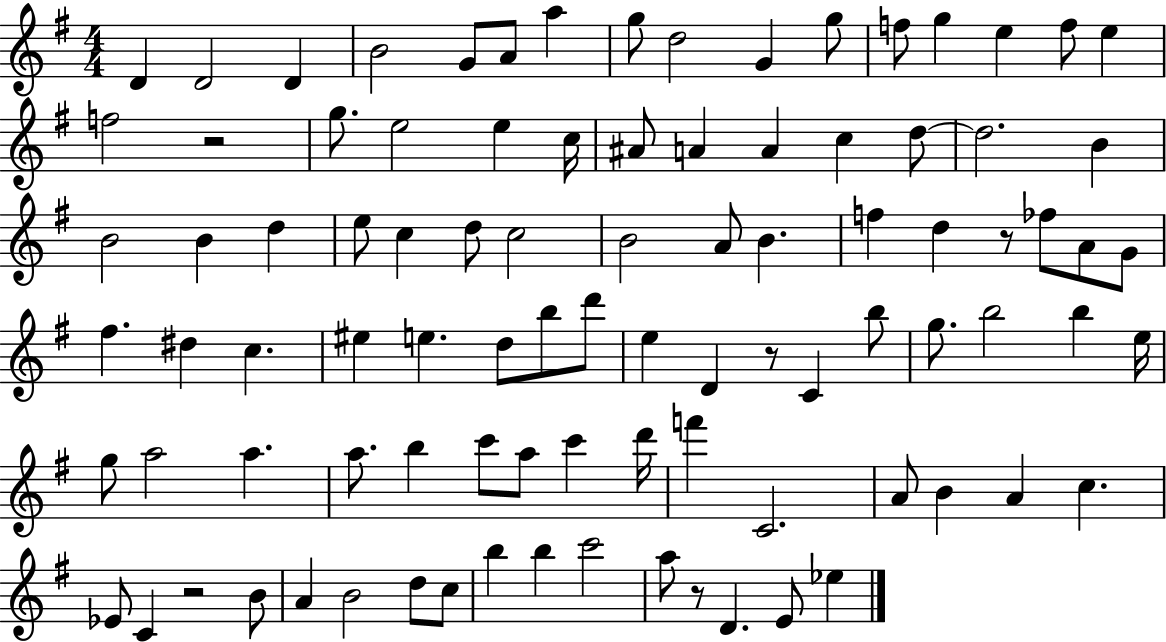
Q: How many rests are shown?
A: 5